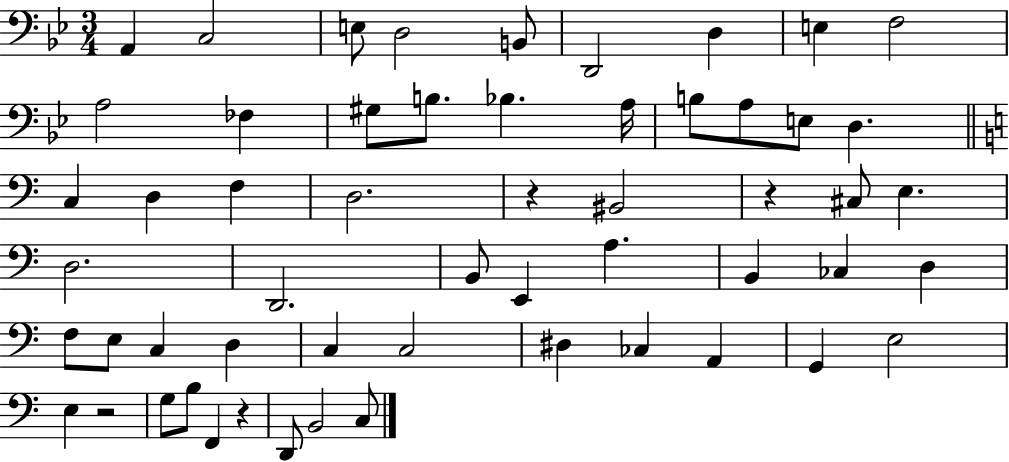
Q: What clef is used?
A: bass